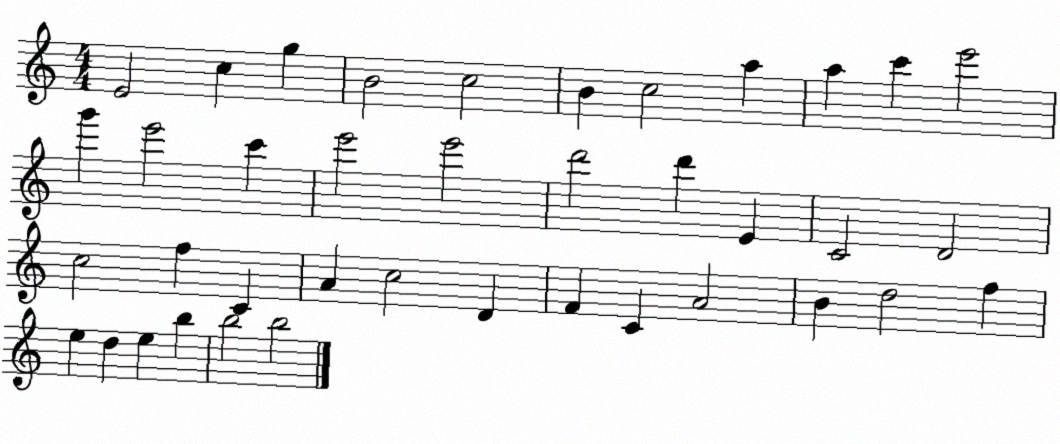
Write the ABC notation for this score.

X:1
T:
M:4/4
L:1/8
K:C
E4 c2 g2 | B4 c4 | B2 c4 a2 | a2 c'2 e'4 |
g'2 e'4 c'2 | e'4 e'4 | d'4 d'2 E2 | C4 D4 |
c4 f2 C2 | A2 c4 D2 | F2 C2 A4 | B2 d4 f2 |
e2 d2 e2 b2 | b4 b4 |]